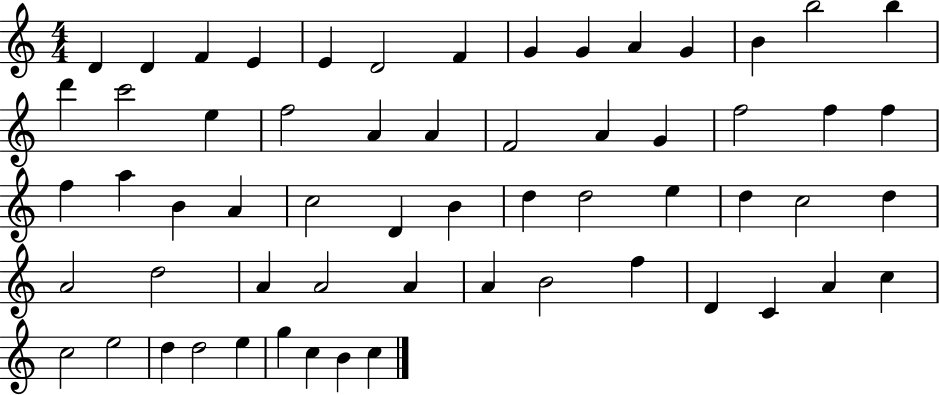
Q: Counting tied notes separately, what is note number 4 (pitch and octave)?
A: E4